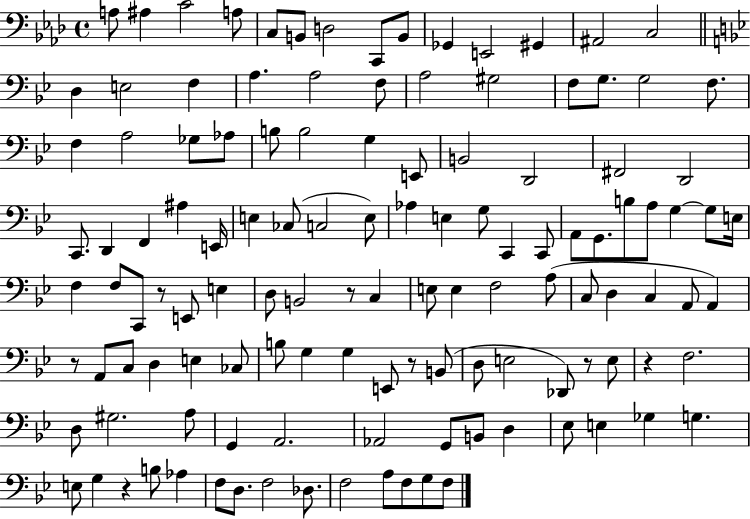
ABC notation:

X:1
T:
M:C
L:1/8
K:Ab clef=bass
=A, ^A,2 C4 =A, | C, =B,, =D,4 C,, =B,, | _G,,2 =E,,4 ^G,,2 | ^A,,4 C,4 ||
K:Bb clef=bass
D,2 =E,4 F,2 | A,3 A,4 F, | A,4 ^G,4 | F, G,3/2 G,4 F,3/2 |
F,2 A,4 _G, _A, | =B, =B,4 G,2 =E,, | =B,,4 D,,4 | ^F,,4 D,,4 |
C,,3/2 D,,2 F,,2 ^A,2 =E,,/2 | =E,2 (_C, =C,4 =E,) | _A,2 =E,2 G, C,,2 C,, | A,, G,,3/2 =B, A, G,2- G, =E,/2 |
F,2 F, C,, z =E,, =E,2 | D, =B,,4 z C,2 | =E, =E,2 F,4 (A, | C, D,2 C,2 A,, A,,2) |
z A,, C, D,2 =E,2 _C, | =B, G,2 G,2 =E,, z (=B,, | D, =E,4 _D,,) z =E, | z2 F,6 |
D, ^G,6 A, | G,,2 A,,6 | _A,,4 G,, =B,, D,2 | E, =E,2 _G,2 =G,3 |
=E, G,2 z2 =B, _A,2 | F, D,3/2 F,4 _D,3/2 | F,4 A, F, G, F, |]